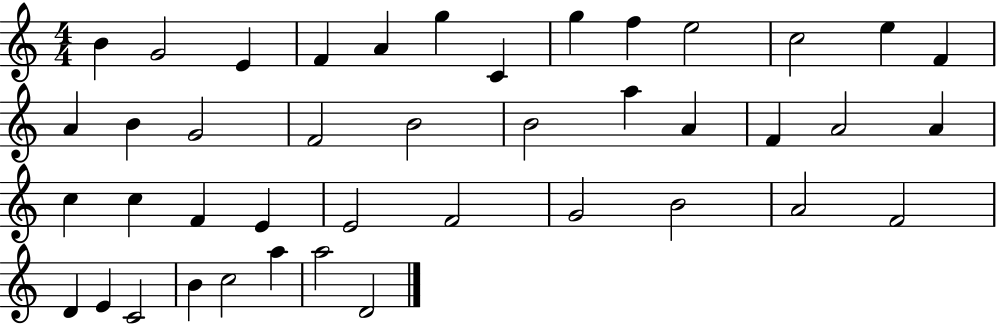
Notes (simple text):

B4/q G4/h E4/q F4/q A4/q G5/q C4/q G5/q F5/q E5/h C5/h E5/q F4/q A4/q B4/q G4/h F4/h B4/h B4/h A5/q A4/q F4/q A4/h A4/q C5/q C5/q F4/q E4/q E4/h F4/h G4/h B4/h A4/h F4/h D4/q E4/q C4/h B4/q C5/h A5/q A5/h D4/h